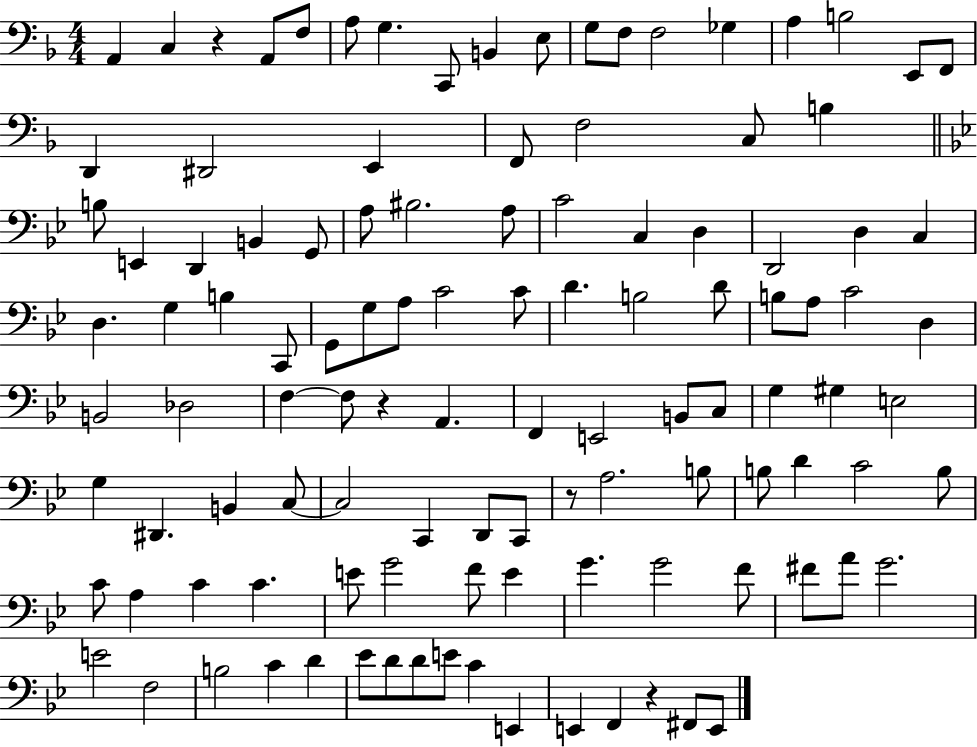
A2/q C3/q R/q A2/e F3/e A3/e G3/q. C2/e B2/q E3/e G3/e F3/e F3/h Gb3/q A3/q B3/h E2/e F2/e D2/q D#2/h E2/q F2/e F3/h C3/e B3/q B3/e E2/q D2/q B2/q G2/e A3/e B#3/h. A3/e C4/h C3/q D3/q D2/h D3/q C3/q D3/q. G3/q B3/q C2/e G2/e G3/e A3/e C4/h C4/e D4/q. B3/h D4/e B3/e A3/e C4/h D3/q B2/h Db3/h F3/q F3/e R/q A2/q. F2/q E2/h B2/e C3/e G3/q G#3/q E3/h G3/q D#2/q. B2/q C3/e C3/h C2/q D2/e C2/e R/e A3/h. B3/e B3/e D4/q C4/h B3/e C4/e A3/q C4/q C4/q. E4/e G4/h F4/e E4/q G4/q. G4/h F4/e F#4/e A4/e G4/h. E4/h F3/h B3/h C4/q D4/q Eb4/e D4/e D4/e E4/e C4/q E2/q E2/q F2/q R/q F#2/e E2/e